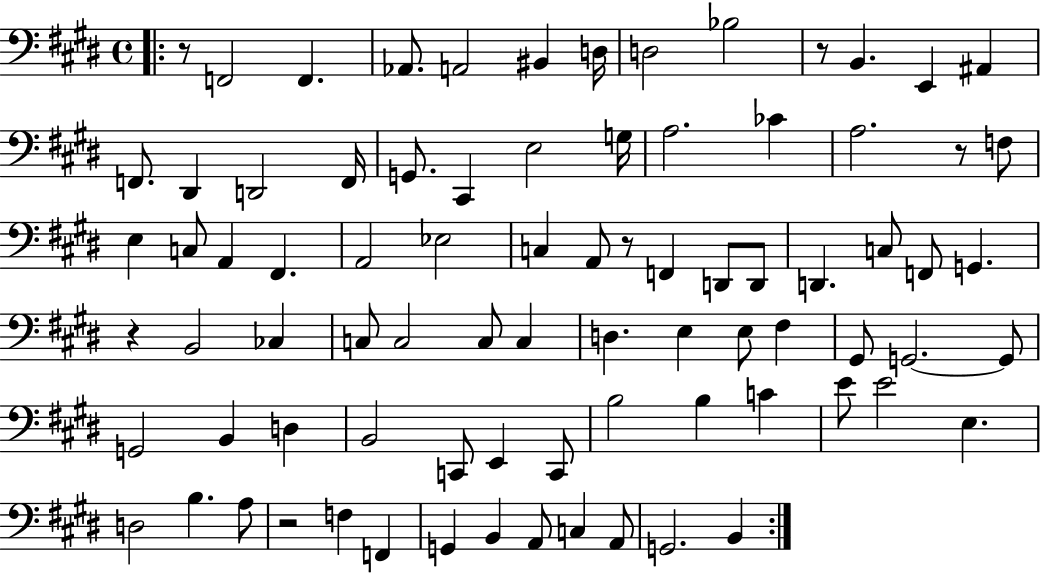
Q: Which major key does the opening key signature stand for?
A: E major